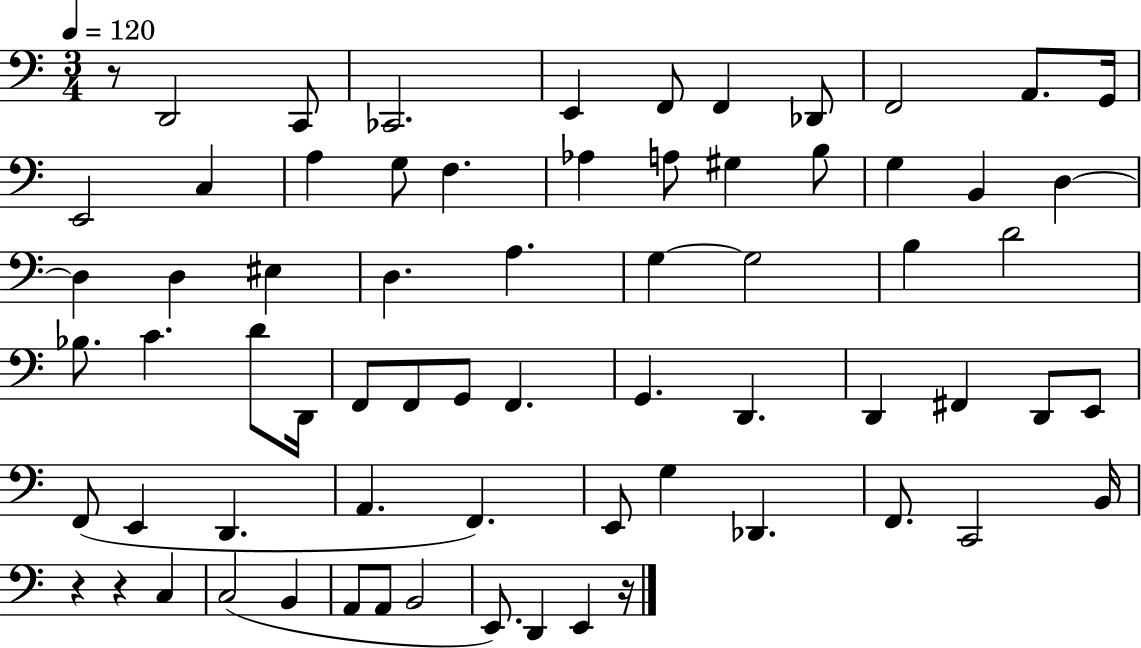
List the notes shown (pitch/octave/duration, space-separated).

R/e D2/h C2/e Cb2/h. E2/q F2/e F2/q Db2/e F2/h A2/e. G2/s E2/h C3/q A3/q G3/e F3/q. Ab3/q A3/e G#3/q B3/e G3/q B2/q D3/q D3/q D3/q E#3/q D3/q. A3/q. G3/q G3/h B3/q D4/h Bb3/e. C4/q. D4/e D2/s F2/e F2/e G2/e F2/q. G2/q. D2/q. D2/q F#2/q D2/e E2/e F2/e E2/q D2/q. A2/q. F2/q. E2/e G3/q Db2/q. F2/e. C2/h B2/s R/q R/q C3/q C3/h B2/q A2/e A2/e B2/h E2/e. D2/q E2/q R/s